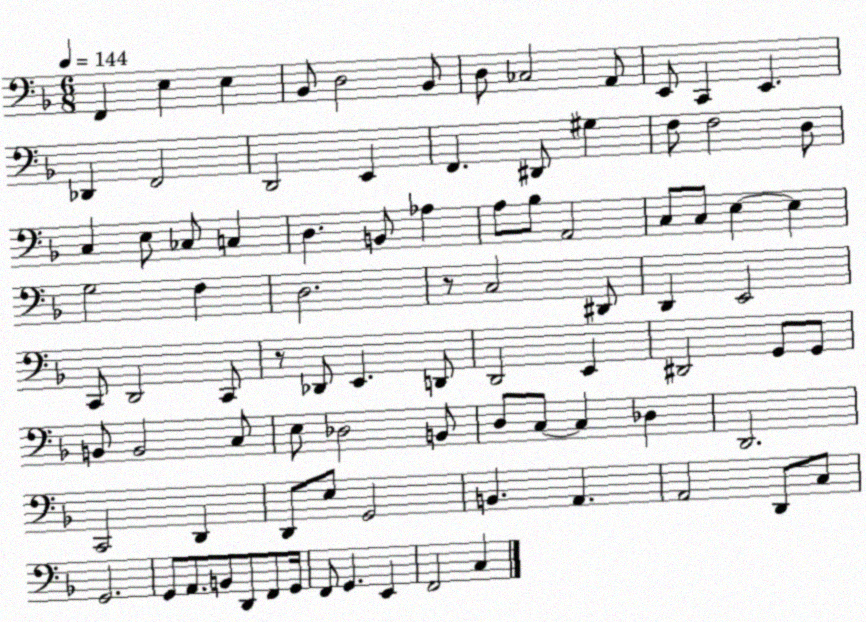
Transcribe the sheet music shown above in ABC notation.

X:1
T:
M:6/8
L:1/8
Q:1/4=144
K:F clef=bass
F,,2 E,2 E,2 | B,, D,4 B,, | D, _C,4 A,, | E,, C,,2 E,,3 |
_D,,2 F,,4 | D,,4 E,,2 | F,,3 ^D,, ^G,2 | F, F,4 D, |
C,2 E, _C, =C,2 | D,3 =B,, _A,2 | A, B, A,,4 | C, C, E,2- E,2 |
G,4 F,2 | D,6 | z C,4 ^D,, | D,,2 E,,4 |
C,, D,,4 C,, | z _D,, E,,3 =D,, | D,,4 E,,2 | ^D,,4 G,, G,, |
=B,, =B,,4 C, | E, _D,4 =B,, | D, C,- C,2 _D,2 | D,,6 |
C,,4 D,,2 | D,, E, G,,4 | =B,,3 A,,3 | A,,4 D,, C, |
G,,6 | G,, A,,3/2 =B,, D,, F,, G,,/2 | F,, G,,3 E,,2 | F,,4 C,2 |]